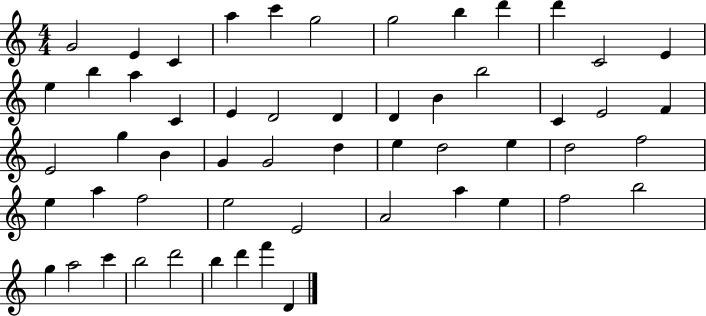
{
  \clef treble
  \numericTimeSignature
  \time 4/4
  \key c \major
  g'2 e'4 c'4 | a''4 c'''4 g''2 | g''2 b''4 d'''4 | d'''4 c'2 e'4 | \break e''4 b''4 a''4 c'4 | e'4 d'2 d'4 | d'4 b'4 b''2 | c'4 e'2 f'4 | \break e'2 g''4 b'4 | g'4 g'2 d''4 | e''4 d''2 e''4 | d''2 f''2 | \break e''4 a''4 f''2 | e''2 e'2 | a'2 a''4 e''4 | f''2 b''2 | \break g''4 a''2 c'''4 | b''2 d'''2 | b''4 d'''4 f'''4 d'4 | \bar "|."
}